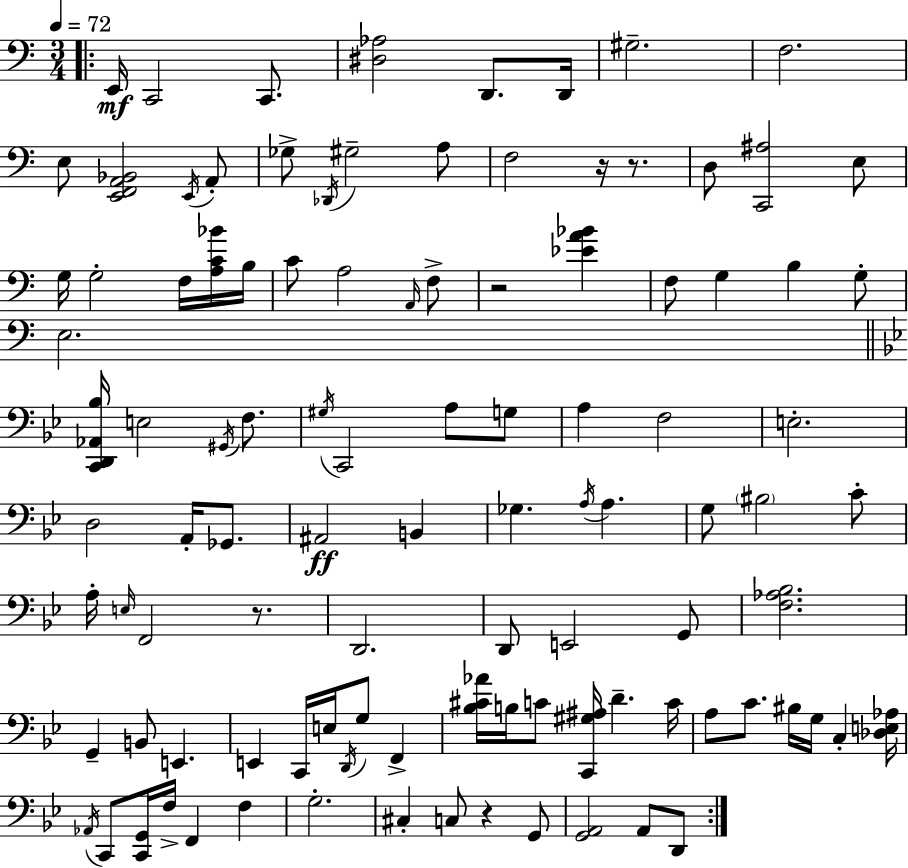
{
  \clef bass
  \numericTimeSignature
  \time 3/4
  \key c \major
  \tempo 4 = 72
  \repeat volta 2 { \bar ".|:" e,16\mf c,2 c,8. | <dis aes>2 d,8. d,16 | gis2.-- | f2. | \break e8 <e, f, a, bes,>2 \acciaccatura { e,16 } a,8-. | ges8-> \acciaccatura { des,16 } gis2-- a8 | f2 r16 r8. | d8 <c, ais>2 e8 | \break g16 g2-. f16 <a c' bes'>16 b16 | c'8 a2 \grace { a,16 } f8-> | r2 <ees' a' bes'>4 | f8 g4 b4 g8-. | \break e2. | \bar "||" \break \key bes \major <c, d, aes, bes>16 e2 \acciaccatura { gis,16 } f8. | \acciaccatura { gis16 } c,2 a8 g8 | a4 f2 | e2.-. | \break d2 a,16-. ges,8. | ais,2\ff b,4 | ges4. \acciaccatura { a16 } a4. | g8 \parenthesize bis2 c'8-. | \break a16-. \grace { e16 } f,2 r8. | d,2. | d,8 e,2 g,8 | <f aes bes>2. | \break g,4-- b,8 e,4. | e,4 c,16 e16 \acciaccatura { d,16 } g8 f,4-> | <bes cis' aes'>16 b16 c'8 <c, gis ais>16 d'4.-- c'16 | a8 c'8. bis16 g16 c4-. <des e aes>16 | \break \acciaccatura { aes,16 } c,8 <c, g,>16 f16-> f,4 f4 | g2.-. | cis4-. c8 r4 g,8 | <g, a,>2 a,8 d,8 | \break }
}